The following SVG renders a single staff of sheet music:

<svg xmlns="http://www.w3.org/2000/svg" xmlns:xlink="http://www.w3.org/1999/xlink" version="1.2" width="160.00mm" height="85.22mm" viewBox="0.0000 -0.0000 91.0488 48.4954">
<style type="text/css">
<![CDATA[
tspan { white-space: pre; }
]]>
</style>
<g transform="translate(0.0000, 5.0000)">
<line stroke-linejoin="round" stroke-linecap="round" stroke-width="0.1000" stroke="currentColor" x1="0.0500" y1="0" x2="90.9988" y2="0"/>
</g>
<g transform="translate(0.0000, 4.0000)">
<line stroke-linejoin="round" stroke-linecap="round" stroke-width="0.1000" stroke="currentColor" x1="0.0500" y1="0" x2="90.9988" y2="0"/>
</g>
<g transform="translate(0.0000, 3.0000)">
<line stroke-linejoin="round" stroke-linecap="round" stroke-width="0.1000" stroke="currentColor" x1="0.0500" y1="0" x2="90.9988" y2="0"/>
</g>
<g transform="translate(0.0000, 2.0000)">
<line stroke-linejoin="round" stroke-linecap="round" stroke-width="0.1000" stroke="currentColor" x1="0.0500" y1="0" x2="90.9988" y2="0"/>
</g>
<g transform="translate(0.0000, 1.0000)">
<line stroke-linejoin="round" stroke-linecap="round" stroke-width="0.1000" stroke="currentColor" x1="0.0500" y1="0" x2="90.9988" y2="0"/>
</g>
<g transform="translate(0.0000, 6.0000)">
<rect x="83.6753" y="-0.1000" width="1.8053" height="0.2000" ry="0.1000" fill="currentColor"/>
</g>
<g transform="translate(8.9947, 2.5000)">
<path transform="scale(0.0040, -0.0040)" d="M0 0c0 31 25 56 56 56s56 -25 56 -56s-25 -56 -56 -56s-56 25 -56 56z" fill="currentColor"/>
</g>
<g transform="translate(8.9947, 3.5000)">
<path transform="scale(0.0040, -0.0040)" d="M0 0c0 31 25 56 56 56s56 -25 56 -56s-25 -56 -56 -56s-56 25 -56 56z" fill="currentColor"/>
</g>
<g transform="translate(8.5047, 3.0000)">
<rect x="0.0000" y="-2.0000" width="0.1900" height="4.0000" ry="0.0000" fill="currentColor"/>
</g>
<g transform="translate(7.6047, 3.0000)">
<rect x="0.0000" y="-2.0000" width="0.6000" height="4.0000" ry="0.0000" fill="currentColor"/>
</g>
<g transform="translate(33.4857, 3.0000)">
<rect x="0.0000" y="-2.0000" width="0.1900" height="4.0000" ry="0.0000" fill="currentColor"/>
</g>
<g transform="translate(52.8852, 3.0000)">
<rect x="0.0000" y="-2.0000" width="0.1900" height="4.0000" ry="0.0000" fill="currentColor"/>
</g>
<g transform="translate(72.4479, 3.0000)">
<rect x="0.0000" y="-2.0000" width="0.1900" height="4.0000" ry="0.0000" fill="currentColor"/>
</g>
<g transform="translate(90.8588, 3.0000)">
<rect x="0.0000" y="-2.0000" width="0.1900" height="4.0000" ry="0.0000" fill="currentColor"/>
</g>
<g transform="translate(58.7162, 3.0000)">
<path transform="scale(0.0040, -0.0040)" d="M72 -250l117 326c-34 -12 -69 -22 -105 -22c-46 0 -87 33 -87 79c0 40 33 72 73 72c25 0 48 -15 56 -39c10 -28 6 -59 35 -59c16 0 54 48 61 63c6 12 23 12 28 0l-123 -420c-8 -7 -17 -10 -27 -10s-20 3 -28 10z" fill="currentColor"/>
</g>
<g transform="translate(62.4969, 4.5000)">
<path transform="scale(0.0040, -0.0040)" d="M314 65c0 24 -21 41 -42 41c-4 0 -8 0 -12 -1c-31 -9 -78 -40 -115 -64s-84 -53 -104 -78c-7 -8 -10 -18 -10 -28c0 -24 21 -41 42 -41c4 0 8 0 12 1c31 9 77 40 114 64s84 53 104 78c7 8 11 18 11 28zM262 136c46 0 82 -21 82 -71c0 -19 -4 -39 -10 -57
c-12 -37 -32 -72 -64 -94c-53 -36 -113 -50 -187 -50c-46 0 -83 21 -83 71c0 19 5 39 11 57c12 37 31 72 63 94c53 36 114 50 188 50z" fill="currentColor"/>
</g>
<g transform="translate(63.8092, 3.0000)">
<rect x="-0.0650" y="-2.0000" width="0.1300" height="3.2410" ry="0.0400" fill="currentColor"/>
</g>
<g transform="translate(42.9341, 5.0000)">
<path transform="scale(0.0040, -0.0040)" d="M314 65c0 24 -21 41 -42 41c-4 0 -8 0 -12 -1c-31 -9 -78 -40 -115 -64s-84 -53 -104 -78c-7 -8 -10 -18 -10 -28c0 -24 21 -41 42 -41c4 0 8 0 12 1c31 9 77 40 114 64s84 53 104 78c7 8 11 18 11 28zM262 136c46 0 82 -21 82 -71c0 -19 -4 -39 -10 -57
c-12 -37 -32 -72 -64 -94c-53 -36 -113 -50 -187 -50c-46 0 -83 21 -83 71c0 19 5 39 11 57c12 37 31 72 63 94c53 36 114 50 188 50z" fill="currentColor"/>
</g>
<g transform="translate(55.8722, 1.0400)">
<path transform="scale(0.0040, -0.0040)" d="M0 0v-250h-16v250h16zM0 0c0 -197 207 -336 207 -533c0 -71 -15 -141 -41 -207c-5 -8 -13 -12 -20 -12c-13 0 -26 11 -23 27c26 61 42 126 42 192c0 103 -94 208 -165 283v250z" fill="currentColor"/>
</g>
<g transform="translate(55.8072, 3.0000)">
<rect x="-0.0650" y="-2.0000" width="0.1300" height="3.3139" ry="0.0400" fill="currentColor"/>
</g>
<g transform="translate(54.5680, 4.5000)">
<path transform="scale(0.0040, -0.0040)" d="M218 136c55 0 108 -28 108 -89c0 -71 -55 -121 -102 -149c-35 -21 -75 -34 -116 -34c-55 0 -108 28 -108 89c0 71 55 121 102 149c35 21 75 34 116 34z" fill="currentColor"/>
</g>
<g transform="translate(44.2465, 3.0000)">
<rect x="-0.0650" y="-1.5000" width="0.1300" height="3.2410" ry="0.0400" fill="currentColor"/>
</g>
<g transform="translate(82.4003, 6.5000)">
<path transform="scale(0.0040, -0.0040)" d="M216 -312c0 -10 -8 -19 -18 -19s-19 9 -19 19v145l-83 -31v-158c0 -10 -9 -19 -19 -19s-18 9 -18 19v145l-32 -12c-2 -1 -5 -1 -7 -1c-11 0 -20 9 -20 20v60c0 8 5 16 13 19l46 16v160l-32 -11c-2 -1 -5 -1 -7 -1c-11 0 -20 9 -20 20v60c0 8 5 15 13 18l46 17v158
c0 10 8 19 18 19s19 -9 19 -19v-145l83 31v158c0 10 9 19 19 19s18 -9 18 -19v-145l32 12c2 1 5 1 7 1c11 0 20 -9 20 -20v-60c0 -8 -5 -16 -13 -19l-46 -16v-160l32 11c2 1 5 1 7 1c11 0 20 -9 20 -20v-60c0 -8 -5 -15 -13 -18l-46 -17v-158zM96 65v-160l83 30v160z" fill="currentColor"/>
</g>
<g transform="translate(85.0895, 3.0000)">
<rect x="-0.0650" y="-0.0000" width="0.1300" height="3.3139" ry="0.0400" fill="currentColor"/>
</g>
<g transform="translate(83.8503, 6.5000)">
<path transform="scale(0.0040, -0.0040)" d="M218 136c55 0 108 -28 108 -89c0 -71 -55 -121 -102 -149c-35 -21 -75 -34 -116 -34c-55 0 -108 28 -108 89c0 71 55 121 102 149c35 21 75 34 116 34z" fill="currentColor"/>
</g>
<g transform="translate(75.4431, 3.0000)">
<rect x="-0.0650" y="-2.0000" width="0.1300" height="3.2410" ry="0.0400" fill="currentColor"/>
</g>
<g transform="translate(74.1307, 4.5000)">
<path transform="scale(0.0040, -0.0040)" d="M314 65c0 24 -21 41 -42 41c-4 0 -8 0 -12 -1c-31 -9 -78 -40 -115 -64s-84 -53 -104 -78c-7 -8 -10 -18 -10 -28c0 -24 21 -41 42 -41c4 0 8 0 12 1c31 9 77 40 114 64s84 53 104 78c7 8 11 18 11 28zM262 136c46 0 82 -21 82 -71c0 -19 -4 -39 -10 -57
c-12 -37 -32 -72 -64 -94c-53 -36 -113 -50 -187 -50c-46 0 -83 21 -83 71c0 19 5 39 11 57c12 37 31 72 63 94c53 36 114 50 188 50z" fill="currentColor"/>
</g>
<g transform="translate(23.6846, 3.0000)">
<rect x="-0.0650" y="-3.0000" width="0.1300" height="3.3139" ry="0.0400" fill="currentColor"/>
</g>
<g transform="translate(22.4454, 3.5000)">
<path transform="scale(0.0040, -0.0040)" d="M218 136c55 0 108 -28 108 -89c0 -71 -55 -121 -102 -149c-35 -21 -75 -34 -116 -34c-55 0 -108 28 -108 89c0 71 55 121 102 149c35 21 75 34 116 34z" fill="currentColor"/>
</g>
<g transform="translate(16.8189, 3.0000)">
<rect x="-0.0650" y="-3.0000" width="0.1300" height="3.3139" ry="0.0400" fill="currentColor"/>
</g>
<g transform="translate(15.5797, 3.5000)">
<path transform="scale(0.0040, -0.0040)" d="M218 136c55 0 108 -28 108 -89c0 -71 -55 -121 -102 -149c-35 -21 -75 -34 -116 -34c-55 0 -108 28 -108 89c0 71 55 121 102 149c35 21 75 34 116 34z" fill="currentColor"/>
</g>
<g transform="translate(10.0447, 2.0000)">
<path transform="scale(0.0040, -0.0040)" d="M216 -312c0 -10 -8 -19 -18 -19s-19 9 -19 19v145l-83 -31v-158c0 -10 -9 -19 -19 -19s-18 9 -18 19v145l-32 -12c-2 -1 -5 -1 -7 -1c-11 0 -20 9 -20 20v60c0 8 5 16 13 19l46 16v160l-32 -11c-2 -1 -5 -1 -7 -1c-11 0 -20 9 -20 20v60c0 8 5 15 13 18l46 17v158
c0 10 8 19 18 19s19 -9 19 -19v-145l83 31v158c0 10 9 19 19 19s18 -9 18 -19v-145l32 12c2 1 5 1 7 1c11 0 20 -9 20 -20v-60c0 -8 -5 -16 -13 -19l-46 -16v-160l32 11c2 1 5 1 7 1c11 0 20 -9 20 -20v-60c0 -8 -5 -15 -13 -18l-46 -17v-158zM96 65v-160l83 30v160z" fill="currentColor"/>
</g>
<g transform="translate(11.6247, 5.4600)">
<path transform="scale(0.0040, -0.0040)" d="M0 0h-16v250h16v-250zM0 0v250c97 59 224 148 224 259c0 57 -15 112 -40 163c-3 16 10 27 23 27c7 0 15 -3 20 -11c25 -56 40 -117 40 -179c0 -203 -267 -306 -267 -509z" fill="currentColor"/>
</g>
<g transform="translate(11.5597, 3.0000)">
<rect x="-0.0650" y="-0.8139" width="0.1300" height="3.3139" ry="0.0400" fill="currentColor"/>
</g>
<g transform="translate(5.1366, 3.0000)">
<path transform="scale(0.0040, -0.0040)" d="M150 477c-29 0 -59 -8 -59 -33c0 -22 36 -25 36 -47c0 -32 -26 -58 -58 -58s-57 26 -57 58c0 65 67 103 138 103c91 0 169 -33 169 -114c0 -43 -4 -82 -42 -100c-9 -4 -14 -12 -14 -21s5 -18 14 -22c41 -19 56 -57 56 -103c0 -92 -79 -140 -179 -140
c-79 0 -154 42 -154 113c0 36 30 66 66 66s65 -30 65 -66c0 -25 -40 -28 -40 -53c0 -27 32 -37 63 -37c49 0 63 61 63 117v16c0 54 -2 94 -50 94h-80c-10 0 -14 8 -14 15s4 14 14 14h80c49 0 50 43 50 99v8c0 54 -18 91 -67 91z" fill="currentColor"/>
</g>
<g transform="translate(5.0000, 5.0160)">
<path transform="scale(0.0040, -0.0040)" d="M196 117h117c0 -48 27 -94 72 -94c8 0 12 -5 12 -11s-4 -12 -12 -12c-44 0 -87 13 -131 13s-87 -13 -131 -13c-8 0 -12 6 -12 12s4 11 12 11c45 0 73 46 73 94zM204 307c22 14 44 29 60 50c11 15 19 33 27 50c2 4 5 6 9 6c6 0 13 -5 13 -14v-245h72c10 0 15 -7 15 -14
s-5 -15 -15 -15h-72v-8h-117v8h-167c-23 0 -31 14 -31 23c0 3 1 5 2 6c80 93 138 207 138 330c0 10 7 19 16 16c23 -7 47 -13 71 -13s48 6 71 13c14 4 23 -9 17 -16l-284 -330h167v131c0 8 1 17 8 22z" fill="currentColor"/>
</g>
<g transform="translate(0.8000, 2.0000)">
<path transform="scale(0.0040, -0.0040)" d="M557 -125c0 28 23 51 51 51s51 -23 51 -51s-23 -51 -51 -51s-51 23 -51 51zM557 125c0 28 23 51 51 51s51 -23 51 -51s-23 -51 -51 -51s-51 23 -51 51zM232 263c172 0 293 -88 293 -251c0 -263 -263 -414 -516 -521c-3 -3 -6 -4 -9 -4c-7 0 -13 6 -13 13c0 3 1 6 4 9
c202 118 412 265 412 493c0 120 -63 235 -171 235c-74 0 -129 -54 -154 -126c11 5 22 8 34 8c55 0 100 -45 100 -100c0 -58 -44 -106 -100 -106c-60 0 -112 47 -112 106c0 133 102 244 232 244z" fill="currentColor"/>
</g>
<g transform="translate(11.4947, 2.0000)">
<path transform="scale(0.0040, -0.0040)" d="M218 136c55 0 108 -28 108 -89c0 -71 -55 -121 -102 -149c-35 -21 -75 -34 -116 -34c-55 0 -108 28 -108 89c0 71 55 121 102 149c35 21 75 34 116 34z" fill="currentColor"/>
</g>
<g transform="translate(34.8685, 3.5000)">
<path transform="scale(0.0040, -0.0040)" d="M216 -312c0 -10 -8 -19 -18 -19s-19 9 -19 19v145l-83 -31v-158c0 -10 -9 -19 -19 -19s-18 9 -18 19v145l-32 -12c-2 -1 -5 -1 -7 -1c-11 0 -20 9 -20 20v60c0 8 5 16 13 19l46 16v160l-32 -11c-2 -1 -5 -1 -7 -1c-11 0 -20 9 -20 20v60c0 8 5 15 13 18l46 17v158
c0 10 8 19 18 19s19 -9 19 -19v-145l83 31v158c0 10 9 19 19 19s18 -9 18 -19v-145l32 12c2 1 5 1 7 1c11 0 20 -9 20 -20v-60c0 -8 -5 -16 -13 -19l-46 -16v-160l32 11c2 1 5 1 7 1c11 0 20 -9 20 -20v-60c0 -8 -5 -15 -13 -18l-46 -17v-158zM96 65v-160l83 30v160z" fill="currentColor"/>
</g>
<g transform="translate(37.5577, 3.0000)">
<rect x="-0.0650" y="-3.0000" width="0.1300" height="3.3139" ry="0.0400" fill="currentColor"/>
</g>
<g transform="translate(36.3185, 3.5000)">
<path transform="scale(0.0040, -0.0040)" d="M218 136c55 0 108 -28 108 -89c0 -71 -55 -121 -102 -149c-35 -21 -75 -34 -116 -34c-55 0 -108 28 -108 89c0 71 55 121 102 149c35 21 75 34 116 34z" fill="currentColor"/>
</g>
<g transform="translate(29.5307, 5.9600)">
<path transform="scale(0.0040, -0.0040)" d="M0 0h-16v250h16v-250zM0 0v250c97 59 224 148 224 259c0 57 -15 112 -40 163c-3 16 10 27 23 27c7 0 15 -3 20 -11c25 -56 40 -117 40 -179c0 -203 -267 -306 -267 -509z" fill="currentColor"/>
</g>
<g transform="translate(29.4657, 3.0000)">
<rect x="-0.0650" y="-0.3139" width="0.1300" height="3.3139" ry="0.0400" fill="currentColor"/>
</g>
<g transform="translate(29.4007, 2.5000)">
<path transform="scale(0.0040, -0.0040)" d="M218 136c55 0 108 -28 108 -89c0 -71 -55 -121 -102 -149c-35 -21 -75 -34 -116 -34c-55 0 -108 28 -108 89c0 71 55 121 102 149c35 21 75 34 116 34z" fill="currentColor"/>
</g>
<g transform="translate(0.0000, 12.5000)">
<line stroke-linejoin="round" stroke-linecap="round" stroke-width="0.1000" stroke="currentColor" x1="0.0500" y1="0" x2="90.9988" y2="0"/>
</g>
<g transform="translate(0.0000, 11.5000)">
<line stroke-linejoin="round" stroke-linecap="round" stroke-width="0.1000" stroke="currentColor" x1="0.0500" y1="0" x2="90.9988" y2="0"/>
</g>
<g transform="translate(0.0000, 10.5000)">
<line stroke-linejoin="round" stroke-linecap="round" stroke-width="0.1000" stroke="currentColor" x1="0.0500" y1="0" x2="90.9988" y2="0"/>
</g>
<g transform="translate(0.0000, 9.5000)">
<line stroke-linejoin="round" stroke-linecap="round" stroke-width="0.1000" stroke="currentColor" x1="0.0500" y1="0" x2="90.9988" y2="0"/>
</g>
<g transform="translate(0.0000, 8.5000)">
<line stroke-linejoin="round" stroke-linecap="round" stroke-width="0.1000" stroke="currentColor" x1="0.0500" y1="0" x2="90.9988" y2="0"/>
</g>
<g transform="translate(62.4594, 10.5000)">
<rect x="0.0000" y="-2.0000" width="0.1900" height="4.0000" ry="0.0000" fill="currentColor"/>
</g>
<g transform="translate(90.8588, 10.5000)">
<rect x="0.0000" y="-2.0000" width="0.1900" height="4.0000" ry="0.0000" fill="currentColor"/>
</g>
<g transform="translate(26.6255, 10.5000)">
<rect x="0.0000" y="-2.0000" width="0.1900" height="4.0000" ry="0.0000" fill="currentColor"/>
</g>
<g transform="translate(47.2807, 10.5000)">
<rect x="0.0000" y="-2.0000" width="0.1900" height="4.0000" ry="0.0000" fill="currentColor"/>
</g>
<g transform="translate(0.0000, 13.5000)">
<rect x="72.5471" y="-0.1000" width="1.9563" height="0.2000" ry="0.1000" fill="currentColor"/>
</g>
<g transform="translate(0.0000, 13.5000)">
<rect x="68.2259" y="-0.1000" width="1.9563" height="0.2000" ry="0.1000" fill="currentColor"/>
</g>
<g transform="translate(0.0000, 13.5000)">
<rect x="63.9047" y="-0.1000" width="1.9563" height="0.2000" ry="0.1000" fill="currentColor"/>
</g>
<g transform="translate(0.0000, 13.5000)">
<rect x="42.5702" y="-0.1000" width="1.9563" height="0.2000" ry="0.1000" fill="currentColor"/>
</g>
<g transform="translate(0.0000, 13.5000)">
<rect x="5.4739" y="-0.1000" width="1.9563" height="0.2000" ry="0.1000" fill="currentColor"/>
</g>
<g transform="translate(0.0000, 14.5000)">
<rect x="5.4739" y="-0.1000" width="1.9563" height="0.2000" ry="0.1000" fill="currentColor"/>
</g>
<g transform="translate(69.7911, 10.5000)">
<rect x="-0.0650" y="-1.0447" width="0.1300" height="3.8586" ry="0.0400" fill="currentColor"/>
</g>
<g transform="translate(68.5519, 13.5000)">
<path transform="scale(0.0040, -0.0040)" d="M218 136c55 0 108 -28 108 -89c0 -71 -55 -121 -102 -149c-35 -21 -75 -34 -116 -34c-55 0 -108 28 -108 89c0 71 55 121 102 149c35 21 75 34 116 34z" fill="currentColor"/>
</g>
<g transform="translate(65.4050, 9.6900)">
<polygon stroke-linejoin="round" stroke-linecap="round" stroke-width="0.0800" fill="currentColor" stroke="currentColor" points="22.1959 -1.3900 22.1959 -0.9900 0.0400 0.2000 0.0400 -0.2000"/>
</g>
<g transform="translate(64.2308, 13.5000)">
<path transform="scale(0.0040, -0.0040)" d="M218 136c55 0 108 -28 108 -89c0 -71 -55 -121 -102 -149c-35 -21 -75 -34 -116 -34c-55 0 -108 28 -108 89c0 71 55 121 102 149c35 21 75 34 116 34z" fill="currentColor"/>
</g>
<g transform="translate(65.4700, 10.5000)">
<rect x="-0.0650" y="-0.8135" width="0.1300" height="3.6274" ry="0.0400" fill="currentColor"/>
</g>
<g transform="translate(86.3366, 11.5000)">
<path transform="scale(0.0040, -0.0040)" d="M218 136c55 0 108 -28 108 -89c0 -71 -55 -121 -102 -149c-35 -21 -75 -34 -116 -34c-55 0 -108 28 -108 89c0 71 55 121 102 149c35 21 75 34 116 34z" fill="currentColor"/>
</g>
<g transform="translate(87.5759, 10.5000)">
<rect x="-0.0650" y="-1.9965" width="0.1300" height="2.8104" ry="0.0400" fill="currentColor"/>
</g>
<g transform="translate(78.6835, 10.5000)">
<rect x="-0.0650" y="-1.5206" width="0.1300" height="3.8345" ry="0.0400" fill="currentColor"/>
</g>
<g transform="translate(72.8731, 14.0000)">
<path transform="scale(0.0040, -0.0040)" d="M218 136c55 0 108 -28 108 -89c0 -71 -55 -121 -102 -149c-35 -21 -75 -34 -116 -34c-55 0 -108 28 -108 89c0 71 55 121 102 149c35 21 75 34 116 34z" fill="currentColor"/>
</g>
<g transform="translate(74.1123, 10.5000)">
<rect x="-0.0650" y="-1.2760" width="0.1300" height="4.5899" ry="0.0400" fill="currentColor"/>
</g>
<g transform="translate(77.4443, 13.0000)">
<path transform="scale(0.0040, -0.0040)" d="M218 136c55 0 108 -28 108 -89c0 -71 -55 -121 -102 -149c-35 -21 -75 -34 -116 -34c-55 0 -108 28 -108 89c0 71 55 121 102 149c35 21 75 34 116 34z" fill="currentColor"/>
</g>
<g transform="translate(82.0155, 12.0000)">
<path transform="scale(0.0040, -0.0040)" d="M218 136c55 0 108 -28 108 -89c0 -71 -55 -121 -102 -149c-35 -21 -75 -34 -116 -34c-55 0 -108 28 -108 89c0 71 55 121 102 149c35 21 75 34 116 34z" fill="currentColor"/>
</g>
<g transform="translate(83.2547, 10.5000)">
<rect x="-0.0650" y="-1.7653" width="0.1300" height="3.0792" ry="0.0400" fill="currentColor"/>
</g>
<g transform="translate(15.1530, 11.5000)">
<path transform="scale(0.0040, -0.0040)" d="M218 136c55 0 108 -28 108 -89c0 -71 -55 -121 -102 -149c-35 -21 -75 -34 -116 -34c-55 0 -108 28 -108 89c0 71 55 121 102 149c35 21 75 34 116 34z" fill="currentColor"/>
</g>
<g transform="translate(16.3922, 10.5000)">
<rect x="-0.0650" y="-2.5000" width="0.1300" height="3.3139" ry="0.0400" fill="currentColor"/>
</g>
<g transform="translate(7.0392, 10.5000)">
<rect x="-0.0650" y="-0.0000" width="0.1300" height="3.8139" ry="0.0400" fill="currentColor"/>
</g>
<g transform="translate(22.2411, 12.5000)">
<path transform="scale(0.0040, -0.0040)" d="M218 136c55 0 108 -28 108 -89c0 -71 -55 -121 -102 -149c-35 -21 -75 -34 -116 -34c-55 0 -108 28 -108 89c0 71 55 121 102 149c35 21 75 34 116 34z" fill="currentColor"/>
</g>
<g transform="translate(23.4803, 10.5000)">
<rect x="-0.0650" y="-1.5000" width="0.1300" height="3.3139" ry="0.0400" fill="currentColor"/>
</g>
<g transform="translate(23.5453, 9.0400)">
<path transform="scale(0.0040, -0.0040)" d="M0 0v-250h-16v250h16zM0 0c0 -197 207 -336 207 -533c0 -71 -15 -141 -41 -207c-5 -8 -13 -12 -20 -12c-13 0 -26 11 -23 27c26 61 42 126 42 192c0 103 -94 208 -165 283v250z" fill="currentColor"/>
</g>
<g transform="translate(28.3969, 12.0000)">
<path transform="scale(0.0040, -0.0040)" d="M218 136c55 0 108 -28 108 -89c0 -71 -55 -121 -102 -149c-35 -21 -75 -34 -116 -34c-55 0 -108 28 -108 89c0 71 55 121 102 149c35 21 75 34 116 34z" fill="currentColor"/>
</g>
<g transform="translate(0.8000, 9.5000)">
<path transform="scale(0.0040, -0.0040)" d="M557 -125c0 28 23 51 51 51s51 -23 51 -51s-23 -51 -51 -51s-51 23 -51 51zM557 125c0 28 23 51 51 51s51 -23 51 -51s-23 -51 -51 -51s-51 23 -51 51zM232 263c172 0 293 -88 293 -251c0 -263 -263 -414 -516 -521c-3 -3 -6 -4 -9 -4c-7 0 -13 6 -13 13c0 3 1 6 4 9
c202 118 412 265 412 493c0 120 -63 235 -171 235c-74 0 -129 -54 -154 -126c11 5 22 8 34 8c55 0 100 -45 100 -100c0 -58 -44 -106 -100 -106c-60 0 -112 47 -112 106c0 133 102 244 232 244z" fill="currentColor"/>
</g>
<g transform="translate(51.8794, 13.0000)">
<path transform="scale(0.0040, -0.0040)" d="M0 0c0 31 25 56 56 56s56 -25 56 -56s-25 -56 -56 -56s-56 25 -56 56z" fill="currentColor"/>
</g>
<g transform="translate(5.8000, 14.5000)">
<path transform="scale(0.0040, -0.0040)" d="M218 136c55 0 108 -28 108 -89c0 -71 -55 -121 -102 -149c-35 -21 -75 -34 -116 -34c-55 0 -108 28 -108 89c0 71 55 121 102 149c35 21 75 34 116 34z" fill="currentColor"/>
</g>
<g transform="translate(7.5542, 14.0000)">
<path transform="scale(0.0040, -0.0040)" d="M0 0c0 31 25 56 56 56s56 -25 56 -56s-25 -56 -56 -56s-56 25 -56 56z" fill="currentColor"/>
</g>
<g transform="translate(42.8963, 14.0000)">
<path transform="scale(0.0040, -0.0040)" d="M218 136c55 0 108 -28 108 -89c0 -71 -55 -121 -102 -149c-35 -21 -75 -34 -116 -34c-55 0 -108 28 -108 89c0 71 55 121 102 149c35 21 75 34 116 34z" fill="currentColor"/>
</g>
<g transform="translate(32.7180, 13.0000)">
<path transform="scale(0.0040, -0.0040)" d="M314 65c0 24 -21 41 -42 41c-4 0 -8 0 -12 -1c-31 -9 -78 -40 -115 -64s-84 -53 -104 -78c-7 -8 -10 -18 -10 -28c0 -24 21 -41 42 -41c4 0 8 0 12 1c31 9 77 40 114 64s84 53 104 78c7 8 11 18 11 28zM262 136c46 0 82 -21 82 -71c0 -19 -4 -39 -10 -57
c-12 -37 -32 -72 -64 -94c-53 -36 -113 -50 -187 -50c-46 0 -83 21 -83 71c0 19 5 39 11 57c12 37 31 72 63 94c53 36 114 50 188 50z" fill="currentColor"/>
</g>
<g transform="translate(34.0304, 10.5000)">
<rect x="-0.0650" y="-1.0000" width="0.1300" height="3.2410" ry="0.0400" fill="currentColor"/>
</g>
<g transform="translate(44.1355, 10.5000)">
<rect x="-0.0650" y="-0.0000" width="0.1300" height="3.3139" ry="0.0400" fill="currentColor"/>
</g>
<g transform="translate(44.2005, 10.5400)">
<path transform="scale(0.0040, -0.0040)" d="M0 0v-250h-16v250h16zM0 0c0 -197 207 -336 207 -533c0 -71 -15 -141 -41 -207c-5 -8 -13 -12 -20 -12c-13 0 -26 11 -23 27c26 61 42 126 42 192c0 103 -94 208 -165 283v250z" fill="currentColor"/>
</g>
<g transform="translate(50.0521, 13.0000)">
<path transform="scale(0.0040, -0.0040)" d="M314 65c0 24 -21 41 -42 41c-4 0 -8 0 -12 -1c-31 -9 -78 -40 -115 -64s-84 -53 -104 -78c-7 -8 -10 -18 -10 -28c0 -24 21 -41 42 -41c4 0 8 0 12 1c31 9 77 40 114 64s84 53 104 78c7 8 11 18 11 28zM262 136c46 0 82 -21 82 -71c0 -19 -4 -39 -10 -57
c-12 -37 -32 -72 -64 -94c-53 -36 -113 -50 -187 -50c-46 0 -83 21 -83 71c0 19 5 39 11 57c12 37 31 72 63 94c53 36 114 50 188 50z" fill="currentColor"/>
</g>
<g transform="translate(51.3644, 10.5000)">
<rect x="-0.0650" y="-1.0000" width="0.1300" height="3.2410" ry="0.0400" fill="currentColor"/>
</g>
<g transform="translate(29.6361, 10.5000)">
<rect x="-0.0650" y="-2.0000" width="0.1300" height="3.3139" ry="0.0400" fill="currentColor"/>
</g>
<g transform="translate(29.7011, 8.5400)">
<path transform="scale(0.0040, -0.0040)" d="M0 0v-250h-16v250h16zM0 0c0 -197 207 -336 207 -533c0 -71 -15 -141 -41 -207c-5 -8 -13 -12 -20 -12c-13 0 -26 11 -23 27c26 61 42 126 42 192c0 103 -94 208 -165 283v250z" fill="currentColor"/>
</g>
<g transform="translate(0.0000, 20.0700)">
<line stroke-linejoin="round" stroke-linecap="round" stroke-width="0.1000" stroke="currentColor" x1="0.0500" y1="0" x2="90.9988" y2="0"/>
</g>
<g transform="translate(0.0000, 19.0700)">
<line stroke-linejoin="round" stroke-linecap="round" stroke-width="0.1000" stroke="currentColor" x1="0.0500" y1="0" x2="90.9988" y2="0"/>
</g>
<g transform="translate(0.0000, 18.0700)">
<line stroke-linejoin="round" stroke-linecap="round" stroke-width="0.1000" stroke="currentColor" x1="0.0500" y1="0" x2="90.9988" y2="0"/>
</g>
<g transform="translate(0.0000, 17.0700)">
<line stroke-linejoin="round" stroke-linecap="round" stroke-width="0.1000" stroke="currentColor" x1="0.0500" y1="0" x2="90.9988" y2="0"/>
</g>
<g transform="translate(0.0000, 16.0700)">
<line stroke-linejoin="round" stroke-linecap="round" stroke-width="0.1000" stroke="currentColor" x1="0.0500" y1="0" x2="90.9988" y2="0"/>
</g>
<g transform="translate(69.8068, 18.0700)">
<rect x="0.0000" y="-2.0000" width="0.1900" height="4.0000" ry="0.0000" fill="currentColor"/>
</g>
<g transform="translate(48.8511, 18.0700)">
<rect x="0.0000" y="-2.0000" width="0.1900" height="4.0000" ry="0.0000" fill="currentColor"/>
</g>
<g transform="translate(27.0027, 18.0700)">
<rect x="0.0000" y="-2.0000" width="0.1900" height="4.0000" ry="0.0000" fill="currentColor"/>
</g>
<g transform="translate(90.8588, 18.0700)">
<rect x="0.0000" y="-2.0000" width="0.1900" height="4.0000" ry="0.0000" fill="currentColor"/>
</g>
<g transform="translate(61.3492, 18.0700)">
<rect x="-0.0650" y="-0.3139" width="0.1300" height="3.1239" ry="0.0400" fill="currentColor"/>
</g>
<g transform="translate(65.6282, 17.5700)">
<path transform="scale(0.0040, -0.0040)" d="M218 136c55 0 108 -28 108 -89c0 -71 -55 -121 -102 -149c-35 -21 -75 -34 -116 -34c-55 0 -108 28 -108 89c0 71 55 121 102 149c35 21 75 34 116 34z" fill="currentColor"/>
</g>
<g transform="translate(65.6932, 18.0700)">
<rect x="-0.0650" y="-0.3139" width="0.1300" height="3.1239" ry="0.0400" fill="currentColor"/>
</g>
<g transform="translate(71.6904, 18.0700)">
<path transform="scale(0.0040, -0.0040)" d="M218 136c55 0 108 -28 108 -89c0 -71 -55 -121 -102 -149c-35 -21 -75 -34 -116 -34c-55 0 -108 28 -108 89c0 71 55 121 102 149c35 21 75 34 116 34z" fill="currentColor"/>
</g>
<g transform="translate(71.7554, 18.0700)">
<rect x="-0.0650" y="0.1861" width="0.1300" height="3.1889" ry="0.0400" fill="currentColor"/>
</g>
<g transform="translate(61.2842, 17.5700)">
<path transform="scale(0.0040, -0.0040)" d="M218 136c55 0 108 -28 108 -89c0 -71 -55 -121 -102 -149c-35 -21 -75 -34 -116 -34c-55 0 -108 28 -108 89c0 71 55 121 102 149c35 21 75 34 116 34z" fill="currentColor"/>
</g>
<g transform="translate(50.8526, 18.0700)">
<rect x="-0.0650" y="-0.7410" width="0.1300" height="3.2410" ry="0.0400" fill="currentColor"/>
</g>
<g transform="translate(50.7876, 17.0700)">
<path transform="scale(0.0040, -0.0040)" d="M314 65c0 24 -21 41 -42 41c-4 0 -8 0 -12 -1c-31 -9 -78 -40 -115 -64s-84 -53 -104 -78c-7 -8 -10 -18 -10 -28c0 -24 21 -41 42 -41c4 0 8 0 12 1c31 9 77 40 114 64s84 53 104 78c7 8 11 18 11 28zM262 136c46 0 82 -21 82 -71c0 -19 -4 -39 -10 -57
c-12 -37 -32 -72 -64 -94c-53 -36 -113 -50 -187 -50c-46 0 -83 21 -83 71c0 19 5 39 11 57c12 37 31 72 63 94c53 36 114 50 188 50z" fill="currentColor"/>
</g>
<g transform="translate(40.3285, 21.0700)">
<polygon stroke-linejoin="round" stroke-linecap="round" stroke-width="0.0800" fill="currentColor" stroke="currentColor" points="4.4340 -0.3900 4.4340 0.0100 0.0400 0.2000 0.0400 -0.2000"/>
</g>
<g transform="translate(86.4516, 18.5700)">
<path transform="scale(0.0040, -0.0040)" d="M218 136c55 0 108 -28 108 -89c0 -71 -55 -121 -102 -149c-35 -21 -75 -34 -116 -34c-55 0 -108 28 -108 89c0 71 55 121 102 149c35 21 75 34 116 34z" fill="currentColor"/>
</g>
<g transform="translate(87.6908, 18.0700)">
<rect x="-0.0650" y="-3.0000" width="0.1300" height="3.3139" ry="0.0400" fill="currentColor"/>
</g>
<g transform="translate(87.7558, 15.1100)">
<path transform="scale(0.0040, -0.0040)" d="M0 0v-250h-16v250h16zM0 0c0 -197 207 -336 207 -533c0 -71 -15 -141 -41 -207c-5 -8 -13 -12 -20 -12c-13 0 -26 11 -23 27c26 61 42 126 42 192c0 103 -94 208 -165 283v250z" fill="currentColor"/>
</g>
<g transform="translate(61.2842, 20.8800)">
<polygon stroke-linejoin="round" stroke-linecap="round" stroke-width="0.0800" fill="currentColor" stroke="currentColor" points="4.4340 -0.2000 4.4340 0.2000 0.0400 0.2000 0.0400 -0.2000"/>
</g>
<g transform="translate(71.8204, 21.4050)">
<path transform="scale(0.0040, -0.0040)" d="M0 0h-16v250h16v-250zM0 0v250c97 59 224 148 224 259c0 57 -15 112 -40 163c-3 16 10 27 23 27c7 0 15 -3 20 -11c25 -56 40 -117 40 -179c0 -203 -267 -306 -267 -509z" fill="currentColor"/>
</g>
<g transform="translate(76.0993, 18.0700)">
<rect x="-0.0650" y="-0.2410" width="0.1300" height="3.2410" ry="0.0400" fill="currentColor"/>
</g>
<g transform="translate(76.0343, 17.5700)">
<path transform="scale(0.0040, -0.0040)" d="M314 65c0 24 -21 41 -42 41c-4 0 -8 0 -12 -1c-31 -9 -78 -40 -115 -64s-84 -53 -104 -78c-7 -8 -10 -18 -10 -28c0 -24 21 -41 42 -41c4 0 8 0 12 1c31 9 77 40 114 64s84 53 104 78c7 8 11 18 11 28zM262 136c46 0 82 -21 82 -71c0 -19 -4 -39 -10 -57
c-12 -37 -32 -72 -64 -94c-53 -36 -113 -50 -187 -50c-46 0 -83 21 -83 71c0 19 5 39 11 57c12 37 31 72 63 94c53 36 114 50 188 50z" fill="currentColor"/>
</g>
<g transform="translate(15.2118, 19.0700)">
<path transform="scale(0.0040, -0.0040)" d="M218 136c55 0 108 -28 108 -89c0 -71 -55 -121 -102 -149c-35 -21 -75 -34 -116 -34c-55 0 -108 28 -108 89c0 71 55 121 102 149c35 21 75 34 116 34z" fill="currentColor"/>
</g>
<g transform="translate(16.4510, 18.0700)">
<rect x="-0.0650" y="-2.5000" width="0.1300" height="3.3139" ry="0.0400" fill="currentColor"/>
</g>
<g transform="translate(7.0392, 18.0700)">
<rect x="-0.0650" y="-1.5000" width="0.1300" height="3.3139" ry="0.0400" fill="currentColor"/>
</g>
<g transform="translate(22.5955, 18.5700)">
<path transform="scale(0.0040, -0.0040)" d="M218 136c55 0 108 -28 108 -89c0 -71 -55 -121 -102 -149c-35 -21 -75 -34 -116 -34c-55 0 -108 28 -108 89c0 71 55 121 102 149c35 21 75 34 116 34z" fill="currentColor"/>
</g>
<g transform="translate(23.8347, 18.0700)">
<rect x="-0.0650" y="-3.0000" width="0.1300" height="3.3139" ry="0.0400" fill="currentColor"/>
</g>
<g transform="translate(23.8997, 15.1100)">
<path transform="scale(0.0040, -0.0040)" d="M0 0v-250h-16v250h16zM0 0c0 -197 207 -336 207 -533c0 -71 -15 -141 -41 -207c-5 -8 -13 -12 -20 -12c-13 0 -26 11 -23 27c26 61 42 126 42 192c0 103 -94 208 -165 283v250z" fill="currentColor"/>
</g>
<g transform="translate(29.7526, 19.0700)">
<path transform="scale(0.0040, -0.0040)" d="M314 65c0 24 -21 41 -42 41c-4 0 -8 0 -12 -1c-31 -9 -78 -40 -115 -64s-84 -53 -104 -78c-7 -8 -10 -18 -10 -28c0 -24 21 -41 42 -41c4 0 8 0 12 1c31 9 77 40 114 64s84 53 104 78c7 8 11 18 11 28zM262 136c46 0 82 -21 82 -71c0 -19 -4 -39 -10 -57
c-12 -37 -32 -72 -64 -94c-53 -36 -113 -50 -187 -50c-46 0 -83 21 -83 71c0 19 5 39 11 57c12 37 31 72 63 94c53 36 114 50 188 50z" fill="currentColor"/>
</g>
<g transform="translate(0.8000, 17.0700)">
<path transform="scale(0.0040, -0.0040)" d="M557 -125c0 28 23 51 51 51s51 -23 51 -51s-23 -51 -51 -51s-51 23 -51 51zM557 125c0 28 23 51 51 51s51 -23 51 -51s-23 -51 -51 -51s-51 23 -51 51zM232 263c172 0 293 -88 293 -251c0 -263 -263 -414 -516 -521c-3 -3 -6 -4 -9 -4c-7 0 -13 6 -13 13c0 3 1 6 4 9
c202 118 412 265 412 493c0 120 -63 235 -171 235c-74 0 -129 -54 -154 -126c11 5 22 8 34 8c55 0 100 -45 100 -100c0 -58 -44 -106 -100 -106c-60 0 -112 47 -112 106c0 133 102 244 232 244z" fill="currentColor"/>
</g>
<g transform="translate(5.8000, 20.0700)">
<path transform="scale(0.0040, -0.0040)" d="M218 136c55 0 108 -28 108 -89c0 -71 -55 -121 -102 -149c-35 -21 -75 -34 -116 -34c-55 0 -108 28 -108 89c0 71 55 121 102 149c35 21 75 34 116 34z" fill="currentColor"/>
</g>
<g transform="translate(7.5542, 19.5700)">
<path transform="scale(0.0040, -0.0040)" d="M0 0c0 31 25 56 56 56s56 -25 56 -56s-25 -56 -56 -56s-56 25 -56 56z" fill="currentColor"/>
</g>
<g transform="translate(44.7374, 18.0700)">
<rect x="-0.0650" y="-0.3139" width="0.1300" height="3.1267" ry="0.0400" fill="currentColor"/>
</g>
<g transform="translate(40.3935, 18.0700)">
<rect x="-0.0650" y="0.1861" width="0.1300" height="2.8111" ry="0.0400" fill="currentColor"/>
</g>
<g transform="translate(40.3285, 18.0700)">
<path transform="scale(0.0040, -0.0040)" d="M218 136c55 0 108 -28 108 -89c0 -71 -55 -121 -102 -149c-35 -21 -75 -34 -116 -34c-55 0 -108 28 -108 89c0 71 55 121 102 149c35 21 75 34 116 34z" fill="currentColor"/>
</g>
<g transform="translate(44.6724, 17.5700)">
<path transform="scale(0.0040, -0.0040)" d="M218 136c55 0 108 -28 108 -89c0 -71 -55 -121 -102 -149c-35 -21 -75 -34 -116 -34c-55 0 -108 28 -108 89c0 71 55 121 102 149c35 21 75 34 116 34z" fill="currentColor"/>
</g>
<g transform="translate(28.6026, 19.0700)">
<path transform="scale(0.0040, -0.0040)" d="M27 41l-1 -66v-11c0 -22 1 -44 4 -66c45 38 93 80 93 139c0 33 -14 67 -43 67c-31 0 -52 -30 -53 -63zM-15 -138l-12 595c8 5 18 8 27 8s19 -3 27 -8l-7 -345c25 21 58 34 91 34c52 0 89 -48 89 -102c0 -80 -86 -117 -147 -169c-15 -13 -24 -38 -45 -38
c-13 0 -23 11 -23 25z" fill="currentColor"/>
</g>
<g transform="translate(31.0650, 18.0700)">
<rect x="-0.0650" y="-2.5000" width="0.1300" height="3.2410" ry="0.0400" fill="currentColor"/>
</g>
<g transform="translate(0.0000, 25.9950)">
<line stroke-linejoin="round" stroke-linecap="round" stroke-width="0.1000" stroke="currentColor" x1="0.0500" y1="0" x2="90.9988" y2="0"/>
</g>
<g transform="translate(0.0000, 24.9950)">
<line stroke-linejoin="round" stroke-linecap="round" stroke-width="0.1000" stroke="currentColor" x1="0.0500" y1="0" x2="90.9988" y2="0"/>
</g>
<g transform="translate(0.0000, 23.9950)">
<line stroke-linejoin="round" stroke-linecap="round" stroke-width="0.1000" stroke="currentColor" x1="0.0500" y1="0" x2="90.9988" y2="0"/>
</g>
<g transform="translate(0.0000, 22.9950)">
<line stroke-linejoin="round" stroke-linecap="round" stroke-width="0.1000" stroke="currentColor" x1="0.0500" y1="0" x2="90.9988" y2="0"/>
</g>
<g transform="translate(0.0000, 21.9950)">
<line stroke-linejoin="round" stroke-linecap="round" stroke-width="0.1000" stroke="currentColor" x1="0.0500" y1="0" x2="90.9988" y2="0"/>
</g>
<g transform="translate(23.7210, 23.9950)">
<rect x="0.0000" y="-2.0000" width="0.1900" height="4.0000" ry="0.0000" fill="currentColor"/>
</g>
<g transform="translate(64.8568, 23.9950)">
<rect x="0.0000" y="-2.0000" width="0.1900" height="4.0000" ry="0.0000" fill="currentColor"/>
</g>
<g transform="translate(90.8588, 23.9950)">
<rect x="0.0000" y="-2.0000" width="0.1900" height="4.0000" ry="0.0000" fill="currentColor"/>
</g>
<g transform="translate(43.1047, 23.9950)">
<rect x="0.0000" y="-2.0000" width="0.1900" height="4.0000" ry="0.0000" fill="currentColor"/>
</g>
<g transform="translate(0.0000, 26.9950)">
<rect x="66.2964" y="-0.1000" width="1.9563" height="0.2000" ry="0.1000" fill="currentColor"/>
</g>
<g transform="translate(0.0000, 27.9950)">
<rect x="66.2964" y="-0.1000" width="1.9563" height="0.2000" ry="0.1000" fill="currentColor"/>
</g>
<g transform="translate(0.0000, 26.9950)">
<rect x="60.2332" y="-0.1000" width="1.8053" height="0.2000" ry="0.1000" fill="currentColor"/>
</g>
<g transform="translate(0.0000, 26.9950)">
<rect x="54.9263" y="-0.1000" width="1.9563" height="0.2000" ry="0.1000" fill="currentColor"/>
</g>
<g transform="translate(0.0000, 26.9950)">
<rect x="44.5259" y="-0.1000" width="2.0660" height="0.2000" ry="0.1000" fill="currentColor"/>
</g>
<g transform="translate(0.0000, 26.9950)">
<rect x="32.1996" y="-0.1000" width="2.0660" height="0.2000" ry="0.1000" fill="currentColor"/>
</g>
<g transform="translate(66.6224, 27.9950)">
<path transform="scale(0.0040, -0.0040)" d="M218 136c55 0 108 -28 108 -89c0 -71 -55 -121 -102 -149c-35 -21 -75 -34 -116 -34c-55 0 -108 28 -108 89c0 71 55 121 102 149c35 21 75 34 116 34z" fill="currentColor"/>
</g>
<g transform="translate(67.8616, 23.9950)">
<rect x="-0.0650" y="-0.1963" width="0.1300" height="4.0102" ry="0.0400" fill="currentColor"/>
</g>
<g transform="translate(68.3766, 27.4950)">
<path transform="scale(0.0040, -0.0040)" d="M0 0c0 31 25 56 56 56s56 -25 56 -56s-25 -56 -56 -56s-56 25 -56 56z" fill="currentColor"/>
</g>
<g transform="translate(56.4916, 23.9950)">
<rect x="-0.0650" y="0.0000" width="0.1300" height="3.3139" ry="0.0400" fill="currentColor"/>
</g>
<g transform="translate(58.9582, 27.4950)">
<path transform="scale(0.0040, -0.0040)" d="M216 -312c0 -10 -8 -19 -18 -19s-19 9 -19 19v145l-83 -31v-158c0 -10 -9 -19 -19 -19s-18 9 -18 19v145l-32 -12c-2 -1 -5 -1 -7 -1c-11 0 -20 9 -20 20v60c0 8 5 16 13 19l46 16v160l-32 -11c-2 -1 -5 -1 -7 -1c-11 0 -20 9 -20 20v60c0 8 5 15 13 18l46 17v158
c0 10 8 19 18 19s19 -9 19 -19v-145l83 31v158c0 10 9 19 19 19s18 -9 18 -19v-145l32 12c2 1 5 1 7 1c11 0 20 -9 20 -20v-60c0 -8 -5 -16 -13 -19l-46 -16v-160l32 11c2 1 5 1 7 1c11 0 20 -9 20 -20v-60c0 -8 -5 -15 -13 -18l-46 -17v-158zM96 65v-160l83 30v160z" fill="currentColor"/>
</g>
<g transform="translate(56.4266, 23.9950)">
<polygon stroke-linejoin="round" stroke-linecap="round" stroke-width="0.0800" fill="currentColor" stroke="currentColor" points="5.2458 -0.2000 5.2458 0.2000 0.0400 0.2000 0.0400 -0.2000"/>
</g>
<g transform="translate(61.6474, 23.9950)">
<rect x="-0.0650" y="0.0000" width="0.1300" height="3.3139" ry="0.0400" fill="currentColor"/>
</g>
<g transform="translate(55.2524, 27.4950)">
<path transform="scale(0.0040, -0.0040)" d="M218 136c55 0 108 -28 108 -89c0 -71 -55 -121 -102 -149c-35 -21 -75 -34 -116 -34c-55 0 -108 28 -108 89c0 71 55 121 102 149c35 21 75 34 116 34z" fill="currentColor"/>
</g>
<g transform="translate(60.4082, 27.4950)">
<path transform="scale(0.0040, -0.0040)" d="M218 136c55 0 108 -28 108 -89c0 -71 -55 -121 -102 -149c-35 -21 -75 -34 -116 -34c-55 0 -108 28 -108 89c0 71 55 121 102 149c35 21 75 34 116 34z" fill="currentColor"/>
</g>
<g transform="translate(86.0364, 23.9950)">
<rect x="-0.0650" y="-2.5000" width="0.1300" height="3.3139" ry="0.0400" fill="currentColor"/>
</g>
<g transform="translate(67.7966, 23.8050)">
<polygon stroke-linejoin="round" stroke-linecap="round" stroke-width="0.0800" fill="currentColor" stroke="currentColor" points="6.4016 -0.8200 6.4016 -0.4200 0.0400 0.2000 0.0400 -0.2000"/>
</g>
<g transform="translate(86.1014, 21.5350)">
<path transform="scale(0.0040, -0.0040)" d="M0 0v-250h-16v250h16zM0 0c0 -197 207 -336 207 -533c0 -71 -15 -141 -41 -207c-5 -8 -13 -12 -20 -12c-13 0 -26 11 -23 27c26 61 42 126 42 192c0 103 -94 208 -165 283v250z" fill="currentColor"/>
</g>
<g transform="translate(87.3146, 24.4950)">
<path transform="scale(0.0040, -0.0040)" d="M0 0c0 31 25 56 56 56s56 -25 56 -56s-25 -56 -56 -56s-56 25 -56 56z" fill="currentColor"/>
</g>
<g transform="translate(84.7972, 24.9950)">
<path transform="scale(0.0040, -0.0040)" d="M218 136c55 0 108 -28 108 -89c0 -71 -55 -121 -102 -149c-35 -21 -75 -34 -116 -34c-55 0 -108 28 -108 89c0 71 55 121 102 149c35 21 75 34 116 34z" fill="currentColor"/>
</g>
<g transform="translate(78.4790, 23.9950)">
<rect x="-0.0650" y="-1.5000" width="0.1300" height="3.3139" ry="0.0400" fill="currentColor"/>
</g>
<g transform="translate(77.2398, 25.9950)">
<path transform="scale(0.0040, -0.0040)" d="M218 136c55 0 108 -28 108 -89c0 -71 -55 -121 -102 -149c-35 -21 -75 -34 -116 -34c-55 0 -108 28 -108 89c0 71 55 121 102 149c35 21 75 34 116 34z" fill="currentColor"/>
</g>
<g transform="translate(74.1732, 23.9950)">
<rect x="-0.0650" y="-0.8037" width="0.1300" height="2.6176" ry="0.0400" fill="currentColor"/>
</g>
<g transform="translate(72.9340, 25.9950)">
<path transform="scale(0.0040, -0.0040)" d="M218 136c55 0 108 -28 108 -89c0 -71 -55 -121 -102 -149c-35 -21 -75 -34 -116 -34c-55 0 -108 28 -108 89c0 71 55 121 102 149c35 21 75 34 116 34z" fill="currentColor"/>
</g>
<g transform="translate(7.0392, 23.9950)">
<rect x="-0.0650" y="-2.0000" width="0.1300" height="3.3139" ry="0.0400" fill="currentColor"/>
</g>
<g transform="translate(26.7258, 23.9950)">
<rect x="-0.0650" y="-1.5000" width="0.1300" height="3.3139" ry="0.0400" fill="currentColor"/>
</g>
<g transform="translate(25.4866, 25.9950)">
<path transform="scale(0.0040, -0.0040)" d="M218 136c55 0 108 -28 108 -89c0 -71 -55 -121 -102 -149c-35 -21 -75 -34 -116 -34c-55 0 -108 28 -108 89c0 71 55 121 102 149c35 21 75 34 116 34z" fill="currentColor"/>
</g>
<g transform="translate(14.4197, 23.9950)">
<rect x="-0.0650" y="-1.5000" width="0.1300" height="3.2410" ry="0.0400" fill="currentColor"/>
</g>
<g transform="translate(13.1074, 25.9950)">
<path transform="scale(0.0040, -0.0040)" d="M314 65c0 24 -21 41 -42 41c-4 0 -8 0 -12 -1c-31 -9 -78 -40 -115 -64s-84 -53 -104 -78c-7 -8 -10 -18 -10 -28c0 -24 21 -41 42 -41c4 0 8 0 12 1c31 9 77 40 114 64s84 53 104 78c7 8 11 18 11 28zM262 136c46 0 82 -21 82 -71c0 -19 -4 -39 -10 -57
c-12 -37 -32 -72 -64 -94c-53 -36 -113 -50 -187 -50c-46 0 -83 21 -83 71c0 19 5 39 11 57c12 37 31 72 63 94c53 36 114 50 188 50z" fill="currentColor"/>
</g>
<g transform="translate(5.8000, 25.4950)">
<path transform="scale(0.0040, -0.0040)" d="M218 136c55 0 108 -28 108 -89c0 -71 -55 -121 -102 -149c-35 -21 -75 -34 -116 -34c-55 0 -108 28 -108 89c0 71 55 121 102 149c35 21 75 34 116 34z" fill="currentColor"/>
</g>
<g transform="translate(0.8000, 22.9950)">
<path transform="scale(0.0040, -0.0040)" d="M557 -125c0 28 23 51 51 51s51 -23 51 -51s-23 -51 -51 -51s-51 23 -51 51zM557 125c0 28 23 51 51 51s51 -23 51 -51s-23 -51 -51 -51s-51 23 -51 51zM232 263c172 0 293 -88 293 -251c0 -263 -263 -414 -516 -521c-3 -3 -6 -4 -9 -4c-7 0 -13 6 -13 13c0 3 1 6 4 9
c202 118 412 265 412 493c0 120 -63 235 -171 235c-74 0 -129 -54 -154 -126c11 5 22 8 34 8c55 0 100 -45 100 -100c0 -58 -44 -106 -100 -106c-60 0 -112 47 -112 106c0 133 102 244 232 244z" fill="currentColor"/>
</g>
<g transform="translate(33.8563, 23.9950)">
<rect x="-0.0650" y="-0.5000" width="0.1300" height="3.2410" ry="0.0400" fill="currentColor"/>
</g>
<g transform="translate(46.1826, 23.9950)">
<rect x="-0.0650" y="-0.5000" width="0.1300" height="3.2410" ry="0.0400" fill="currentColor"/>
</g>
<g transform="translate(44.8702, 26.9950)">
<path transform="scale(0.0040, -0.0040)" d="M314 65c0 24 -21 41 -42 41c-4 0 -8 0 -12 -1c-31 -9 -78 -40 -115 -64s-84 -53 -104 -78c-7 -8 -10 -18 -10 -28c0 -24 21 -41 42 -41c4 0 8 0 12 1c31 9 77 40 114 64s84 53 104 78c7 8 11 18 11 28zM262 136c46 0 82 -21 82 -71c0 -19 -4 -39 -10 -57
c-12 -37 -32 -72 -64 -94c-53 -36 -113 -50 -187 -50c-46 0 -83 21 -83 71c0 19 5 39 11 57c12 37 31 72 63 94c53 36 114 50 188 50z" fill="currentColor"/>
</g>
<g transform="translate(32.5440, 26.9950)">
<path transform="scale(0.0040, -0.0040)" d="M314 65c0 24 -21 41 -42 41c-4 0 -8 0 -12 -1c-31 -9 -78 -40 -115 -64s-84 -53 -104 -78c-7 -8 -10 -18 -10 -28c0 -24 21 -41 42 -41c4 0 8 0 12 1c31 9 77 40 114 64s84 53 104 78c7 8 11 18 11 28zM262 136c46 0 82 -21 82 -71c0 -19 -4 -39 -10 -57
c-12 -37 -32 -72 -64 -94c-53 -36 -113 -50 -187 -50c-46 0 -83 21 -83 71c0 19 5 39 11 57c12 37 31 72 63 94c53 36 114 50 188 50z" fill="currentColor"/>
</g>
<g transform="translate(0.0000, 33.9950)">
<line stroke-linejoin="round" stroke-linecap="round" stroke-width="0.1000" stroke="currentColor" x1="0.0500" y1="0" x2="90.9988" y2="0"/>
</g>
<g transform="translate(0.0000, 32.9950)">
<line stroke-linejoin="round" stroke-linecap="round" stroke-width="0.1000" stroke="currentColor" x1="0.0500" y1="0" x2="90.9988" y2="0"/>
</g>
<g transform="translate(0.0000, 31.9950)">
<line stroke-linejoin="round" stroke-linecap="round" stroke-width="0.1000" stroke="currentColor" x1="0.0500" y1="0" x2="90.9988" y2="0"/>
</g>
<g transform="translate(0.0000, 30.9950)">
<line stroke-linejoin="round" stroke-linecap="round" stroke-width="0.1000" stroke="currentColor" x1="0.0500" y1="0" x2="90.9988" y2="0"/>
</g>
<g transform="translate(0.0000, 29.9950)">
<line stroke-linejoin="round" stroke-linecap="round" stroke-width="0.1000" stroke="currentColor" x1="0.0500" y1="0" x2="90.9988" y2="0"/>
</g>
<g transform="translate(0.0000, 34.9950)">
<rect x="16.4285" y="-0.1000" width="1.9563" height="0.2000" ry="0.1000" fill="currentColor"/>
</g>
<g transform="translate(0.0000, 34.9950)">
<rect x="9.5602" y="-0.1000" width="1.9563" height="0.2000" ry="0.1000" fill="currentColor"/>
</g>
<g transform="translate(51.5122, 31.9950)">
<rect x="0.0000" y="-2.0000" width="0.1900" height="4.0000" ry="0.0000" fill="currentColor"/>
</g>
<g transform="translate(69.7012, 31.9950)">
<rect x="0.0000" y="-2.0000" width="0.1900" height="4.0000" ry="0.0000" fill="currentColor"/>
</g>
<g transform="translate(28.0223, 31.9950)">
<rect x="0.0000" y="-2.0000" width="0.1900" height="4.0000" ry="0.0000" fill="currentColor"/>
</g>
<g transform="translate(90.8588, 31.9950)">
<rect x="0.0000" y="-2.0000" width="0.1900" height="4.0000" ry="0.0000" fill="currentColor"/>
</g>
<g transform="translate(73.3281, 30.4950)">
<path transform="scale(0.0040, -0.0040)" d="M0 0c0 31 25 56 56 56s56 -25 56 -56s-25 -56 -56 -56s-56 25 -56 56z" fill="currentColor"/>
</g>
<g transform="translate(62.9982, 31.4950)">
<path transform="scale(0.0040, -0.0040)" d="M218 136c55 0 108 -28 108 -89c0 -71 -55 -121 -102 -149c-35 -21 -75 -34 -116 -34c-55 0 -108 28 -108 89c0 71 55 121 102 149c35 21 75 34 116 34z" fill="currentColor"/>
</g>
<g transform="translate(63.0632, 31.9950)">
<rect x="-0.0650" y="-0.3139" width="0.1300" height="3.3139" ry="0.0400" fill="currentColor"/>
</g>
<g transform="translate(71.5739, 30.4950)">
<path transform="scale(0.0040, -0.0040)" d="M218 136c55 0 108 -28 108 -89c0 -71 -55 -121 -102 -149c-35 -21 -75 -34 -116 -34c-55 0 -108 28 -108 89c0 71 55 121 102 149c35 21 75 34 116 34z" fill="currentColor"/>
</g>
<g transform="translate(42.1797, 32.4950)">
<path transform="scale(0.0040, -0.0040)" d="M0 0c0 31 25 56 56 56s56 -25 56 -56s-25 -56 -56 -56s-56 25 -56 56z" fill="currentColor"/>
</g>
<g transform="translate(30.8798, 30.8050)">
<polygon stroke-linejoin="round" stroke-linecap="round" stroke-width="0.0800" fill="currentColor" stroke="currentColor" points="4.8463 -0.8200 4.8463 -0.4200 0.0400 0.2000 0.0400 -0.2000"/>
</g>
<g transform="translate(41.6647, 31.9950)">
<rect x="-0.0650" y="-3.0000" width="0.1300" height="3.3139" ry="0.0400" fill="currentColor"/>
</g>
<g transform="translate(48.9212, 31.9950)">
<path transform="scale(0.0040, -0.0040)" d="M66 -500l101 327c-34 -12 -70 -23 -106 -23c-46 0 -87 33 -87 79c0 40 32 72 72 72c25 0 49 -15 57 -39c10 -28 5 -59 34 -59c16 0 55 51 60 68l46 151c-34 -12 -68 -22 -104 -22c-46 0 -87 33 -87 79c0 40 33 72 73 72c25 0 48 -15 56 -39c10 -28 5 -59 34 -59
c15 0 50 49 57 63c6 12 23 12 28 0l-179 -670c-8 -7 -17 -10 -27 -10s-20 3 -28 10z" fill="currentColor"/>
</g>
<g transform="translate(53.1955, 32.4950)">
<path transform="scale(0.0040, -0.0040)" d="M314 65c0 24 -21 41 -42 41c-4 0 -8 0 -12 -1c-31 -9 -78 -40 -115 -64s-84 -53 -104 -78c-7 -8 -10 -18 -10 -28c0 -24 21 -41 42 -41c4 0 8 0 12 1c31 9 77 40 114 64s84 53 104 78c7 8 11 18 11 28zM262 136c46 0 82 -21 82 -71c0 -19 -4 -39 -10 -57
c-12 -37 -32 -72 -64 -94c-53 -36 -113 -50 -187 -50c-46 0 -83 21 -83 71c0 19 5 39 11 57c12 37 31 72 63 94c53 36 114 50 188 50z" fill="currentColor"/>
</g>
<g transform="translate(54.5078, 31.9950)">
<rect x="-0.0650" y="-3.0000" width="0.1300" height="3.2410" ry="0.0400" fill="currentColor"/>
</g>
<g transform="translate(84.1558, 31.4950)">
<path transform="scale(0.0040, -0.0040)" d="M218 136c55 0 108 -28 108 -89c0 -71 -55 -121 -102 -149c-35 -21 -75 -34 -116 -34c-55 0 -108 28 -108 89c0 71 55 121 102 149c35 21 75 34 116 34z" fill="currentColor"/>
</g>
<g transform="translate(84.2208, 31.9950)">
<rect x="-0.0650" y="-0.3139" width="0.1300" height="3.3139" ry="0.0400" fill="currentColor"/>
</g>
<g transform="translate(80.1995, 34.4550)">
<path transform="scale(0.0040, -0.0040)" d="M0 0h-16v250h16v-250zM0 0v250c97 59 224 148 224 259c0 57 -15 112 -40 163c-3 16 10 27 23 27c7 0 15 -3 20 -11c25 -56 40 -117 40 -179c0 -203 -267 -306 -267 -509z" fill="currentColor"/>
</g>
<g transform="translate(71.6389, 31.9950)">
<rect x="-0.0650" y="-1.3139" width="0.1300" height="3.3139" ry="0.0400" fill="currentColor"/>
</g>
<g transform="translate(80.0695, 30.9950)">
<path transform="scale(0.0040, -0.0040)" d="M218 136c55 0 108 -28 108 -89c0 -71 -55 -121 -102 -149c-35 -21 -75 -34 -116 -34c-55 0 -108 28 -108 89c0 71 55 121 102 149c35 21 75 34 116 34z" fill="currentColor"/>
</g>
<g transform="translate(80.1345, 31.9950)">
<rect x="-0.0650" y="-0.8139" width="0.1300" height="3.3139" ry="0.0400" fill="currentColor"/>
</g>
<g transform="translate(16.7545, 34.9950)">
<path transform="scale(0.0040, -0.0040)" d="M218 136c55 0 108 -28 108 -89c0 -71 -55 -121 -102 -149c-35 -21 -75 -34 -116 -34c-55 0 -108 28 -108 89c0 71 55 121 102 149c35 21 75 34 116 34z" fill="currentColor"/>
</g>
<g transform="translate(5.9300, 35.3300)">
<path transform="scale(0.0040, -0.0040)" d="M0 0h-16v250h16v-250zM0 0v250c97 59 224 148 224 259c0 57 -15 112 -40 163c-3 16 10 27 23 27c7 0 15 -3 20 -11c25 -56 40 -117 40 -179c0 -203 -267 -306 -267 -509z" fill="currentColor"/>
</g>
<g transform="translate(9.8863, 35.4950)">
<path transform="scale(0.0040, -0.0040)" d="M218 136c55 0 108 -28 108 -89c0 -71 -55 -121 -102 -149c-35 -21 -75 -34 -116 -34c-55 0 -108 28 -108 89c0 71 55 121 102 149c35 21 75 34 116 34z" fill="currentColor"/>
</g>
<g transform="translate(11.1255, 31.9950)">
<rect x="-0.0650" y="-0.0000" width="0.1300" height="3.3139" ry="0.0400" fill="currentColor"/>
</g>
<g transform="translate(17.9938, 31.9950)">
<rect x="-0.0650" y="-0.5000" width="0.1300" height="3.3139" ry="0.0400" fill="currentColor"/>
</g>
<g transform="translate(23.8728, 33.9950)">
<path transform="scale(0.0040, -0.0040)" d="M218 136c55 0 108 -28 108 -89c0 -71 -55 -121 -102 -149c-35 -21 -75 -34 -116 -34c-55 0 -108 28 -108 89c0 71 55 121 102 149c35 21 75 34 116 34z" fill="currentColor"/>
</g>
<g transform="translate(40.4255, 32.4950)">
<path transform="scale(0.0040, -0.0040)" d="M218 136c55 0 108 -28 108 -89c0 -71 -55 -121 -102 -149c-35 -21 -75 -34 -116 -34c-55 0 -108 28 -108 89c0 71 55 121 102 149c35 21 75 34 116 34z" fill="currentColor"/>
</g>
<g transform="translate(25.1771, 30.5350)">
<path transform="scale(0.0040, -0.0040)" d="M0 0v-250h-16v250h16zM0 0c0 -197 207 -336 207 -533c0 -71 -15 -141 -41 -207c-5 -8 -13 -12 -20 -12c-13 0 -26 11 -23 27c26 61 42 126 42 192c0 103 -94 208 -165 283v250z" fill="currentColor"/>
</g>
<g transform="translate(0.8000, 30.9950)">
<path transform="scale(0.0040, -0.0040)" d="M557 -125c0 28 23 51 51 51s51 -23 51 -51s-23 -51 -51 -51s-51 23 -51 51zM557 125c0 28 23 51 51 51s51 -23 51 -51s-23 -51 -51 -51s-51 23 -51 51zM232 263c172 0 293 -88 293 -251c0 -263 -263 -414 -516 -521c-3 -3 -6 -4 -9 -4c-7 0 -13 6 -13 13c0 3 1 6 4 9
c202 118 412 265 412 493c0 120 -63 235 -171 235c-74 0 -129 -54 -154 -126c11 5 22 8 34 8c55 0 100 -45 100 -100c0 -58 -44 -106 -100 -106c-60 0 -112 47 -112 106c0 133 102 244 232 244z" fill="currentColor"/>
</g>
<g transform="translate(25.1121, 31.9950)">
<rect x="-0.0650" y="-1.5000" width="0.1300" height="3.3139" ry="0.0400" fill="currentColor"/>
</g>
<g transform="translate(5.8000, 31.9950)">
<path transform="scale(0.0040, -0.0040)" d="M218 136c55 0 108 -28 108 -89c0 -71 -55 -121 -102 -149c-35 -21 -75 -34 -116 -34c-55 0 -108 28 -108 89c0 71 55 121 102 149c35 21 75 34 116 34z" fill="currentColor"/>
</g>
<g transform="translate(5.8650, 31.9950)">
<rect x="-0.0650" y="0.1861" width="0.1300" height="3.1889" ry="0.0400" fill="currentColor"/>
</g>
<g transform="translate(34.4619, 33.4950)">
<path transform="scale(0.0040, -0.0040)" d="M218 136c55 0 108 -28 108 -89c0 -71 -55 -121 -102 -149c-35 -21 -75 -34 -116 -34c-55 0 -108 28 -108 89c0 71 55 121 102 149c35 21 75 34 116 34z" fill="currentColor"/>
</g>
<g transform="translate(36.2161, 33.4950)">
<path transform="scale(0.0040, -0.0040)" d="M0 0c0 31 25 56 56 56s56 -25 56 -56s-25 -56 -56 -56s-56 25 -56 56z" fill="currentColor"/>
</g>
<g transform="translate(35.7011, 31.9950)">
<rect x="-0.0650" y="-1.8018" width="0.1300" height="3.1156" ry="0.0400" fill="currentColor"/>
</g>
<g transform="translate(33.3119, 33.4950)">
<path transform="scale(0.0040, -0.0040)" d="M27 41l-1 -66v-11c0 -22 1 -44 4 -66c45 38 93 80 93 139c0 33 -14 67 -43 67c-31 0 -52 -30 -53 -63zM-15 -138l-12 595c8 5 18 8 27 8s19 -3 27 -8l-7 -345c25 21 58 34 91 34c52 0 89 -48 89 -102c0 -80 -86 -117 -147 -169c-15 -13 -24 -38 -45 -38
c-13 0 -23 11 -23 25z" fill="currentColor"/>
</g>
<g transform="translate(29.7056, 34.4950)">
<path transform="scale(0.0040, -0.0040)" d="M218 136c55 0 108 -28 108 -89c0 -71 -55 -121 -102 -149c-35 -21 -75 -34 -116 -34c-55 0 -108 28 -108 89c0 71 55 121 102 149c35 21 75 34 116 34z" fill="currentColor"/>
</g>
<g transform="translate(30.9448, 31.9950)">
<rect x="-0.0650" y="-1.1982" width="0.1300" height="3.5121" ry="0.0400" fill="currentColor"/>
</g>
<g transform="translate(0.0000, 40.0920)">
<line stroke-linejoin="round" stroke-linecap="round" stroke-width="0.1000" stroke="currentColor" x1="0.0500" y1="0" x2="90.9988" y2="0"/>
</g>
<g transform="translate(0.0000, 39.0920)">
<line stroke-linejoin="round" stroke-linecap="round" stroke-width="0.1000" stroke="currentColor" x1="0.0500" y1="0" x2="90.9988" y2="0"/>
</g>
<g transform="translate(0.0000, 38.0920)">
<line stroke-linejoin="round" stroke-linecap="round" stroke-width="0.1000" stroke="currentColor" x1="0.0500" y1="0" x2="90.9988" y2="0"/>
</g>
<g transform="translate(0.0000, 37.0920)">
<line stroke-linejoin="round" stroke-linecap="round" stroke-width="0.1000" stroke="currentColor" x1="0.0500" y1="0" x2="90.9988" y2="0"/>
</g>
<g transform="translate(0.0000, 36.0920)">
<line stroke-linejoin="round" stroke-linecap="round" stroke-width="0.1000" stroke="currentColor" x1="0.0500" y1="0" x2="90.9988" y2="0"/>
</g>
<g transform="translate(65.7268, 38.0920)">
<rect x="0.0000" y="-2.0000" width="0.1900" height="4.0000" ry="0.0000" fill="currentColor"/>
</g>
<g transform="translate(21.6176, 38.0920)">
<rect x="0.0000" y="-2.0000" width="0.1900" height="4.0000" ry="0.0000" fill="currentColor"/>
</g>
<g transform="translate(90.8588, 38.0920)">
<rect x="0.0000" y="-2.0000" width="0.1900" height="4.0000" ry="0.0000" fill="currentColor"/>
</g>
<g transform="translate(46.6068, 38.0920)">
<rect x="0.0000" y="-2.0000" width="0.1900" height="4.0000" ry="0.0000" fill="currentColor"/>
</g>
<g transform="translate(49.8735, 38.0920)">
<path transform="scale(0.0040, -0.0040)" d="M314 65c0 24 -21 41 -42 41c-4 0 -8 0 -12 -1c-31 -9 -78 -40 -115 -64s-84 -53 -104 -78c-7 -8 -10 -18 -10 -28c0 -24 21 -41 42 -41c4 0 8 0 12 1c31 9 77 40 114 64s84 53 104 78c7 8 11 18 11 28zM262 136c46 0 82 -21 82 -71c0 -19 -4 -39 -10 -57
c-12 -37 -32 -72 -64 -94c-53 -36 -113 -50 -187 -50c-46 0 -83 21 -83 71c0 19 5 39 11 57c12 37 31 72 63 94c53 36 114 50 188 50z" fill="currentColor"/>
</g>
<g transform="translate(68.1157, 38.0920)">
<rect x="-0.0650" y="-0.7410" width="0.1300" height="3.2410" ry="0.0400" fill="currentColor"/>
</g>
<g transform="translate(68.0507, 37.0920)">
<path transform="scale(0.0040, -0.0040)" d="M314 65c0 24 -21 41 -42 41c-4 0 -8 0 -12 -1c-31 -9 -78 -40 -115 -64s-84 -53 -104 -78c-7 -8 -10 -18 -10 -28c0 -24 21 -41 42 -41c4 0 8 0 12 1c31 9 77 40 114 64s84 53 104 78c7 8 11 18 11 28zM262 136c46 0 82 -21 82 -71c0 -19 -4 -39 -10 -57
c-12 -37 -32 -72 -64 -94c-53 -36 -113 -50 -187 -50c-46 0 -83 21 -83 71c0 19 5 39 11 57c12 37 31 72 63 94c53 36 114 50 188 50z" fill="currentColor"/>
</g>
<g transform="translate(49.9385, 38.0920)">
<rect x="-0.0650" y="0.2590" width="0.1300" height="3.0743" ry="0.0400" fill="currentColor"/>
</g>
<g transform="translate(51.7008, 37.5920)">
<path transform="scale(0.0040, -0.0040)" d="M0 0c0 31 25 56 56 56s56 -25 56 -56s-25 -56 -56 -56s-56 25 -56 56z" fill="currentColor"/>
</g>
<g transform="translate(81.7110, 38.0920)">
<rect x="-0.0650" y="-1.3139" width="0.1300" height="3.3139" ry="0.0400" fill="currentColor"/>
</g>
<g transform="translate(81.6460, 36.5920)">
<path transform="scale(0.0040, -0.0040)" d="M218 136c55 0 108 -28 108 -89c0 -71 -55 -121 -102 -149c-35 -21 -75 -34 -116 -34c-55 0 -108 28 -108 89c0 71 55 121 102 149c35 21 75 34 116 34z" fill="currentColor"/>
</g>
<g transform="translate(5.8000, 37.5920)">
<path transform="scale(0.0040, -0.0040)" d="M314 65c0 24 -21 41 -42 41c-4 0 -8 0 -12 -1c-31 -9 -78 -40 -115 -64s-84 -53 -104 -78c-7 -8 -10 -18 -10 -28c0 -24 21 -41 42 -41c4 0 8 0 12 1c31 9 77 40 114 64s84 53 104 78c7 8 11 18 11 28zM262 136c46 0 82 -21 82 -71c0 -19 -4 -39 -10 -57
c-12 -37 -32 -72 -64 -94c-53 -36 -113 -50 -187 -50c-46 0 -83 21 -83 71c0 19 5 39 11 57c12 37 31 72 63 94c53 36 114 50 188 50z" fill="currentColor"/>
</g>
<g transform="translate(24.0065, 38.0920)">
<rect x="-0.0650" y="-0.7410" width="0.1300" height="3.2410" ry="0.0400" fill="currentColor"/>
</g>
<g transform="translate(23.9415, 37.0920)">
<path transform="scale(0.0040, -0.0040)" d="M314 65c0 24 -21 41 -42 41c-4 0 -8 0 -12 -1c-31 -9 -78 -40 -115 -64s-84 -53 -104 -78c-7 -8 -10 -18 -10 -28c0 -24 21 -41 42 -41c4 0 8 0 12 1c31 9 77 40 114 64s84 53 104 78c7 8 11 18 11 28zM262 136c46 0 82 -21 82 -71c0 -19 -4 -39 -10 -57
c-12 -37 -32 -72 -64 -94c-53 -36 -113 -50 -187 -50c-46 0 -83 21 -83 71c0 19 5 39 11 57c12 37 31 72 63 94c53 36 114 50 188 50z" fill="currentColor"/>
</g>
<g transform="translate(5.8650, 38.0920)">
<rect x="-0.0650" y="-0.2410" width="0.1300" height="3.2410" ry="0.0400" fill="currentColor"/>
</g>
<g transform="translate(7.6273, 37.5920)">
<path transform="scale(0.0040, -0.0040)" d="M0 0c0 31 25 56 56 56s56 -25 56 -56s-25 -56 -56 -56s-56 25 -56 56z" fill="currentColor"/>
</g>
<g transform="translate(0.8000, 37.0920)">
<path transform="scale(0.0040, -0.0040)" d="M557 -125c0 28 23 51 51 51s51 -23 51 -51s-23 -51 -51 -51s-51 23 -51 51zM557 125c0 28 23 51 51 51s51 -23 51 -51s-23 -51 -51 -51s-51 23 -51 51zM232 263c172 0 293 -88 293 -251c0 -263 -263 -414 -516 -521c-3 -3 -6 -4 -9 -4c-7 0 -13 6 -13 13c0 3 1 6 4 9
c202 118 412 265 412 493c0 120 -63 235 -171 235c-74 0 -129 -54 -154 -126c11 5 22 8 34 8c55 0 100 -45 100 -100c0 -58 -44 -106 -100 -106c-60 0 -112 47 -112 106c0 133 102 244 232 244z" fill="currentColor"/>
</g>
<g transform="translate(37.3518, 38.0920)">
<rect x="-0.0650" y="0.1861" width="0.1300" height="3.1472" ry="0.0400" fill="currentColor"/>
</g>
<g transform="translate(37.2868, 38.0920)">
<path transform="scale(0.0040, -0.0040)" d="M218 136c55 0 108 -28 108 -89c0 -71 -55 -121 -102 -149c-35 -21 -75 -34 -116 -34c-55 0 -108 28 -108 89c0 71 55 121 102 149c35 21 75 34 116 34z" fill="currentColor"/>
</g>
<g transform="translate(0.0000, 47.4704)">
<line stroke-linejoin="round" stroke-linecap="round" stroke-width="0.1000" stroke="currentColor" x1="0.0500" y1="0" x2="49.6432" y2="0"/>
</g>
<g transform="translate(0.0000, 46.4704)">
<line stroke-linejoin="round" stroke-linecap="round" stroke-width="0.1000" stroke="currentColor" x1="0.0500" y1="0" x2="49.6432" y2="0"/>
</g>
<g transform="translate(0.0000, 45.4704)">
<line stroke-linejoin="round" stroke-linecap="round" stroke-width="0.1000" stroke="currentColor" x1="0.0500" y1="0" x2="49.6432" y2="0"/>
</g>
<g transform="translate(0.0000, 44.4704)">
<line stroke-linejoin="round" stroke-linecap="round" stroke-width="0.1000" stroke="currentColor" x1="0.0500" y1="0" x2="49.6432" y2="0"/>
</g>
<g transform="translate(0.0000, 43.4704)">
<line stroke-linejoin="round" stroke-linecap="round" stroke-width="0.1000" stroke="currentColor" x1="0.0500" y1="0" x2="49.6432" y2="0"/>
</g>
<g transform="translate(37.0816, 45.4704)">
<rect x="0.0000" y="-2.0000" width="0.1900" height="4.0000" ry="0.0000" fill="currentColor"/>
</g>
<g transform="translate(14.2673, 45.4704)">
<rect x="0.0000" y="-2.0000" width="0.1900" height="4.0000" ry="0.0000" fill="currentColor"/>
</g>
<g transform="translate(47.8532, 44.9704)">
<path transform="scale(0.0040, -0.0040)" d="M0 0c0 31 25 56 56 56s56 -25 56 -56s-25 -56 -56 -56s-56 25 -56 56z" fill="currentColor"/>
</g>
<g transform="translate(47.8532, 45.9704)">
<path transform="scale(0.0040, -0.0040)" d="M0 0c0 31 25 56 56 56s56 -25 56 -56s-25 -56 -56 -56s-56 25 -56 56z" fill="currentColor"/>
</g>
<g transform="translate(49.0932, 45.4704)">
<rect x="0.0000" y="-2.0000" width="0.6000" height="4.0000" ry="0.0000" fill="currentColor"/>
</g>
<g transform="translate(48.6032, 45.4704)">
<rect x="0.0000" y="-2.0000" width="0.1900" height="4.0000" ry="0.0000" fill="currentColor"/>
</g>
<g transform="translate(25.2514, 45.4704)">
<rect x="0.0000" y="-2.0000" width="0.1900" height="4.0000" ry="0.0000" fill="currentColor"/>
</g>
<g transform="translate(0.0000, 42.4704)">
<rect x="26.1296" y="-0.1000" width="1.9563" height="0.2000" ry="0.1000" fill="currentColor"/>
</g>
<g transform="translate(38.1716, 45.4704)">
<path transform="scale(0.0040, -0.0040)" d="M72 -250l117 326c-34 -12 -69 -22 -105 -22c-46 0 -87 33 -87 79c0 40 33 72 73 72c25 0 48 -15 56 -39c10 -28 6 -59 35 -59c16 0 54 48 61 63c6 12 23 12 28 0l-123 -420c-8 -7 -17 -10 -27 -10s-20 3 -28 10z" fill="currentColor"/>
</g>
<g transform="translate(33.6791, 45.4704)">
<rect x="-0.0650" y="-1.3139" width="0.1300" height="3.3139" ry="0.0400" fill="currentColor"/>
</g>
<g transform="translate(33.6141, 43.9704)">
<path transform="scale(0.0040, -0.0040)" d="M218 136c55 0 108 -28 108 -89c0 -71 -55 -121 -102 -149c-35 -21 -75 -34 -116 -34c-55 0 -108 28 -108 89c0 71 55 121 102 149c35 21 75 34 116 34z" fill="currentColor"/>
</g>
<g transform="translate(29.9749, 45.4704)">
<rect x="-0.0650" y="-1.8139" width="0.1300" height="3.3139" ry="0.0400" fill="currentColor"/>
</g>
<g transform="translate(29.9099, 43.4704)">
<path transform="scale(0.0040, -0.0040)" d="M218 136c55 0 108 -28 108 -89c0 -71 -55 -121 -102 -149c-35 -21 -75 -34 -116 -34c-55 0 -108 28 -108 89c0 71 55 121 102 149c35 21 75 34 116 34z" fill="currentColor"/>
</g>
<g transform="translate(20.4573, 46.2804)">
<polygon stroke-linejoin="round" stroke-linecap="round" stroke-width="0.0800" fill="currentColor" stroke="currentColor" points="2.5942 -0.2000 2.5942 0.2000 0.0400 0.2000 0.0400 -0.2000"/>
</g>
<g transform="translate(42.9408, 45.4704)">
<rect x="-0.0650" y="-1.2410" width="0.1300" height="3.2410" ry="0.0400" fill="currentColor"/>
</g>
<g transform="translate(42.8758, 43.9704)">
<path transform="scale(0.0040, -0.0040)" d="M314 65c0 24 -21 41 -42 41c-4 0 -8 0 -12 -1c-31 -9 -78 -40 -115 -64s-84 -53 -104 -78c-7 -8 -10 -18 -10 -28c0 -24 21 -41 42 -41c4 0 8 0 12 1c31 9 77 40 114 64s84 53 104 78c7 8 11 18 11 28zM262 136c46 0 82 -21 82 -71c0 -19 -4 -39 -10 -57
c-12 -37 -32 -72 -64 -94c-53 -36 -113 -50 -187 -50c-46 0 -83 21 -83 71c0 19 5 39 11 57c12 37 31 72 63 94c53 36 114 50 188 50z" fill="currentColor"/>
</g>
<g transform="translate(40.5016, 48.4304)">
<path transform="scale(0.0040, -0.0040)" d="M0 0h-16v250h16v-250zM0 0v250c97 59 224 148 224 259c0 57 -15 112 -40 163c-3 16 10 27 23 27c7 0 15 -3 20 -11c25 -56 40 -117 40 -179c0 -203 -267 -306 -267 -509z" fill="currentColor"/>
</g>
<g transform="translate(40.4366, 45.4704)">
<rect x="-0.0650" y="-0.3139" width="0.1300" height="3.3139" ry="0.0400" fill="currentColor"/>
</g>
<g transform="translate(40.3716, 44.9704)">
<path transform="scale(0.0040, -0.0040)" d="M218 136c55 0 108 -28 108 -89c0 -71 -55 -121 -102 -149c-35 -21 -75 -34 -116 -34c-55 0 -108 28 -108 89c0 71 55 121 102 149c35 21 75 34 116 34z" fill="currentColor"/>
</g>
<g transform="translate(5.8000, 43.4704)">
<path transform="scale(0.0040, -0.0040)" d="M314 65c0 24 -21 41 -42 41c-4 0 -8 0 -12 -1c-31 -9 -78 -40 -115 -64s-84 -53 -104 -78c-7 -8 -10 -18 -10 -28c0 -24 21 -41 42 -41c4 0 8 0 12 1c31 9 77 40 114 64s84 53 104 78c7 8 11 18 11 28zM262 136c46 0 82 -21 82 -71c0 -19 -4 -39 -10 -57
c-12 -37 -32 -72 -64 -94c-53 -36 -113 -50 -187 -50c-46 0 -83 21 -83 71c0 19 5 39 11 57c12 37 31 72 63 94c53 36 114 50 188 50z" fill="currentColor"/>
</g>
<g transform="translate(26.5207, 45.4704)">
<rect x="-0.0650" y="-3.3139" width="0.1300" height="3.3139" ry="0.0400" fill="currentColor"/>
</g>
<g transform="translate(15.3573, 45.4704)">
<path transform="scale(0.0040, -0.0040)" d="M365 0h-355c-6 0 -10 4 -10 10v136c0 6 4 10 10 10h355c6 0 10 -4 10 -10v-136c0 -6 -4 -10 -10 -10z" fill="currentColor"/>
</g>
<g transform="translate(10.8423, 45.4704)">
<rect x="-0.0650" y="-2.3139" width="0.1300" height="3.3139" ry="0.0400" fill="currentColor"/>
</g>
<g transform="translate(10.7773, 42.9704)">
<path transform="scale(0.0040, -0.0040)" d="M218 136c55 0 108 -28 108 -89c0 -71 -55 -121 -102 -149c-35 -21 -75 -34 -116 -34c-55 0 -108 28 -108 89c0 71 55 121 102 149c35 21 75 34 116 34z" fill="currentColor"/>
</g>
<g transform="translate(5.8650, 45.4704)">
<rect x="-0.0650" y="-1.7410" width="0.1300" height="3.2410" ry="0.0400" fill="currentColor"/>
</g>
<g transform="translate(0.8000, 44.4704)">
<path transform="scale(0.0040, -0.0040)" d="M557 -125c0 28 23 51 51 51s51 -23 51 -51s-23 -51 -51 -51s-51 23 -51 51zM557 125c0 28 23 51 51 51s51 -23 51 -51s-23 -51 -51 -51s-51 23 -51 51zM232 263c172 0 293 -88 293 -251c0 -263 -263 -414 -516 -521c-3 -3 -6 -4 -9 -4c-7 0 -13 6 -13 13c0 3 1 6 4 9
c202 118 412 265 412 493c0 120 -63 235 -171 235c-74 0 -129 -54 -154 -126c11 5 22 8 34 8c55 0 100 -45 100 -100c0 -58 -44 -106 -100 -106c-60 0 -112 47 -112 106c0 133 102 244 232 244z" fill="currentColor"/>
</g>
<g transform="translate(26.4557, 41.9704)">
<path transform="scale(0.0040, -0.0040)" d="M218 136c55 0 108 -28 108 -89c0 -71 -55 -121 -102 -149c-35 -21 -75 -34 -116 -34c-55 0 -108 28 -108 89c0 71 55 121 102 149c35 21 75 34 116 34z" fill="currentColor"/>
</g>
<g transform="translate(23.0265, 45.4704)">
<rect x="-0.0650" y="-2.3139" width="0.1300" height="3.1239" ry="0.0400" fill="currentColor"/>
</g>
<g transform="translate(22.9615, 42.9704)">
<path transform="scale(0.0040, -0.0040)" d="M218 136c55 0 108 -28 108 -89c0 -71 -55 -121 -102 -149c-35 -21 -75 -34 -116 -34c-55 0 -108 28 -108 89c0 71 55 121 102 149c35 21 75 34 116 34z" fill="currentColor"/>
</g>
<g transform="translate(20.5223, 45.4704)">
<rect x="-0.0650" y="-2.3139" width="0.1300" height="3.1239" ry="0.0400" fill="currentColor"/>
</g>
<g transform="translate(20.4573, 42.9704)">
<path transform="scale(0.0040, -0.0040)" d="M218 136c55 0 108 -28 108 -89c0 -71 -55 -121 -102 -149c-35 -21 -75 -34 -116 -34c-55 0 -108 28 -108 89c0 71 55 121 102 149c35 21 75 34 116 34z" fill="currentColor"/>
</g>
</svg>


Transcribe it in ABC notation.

X:1
T:
M:3/4
L:1/8
K:C clef=bass
|: ^F, C,2 C,2 E, | ^C,2 G,,4 | A,, z A,,4 | A,,4 ^D,,2 |
C,,3 B,,2 G,, | A,, F,,4 D,, | F,,6 | E,, E,, D,, F,, A,, B,, |
G,,3 B,,2 C, | _B,,4 D, E, | F,4 E, E, | D, E,4 C, |
A,,2 G,,4 | G,,2 E,,4 | E,,4 D,, ^D,, | C,,3/2 G,, G,,2 B,,3/2 |
D, D,,2 E,,2 G,, | F,, _A,,3/2 C,3 z/2 | C,4 E,2 | G,3 F, E,2 |
E,6 | F,4 D,2 | D,6 | F,4 G,2 |
A,4 B,2 | z4 B, B, | D2 A,2 G,2 | z E, G,4 :|